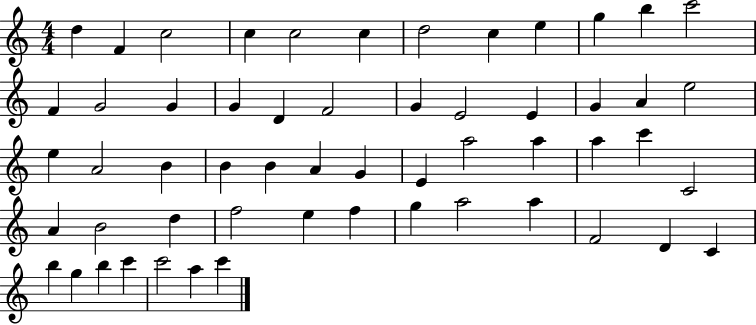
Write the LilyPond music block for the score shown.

{
  \clef treble
  \numericTimeSignature
  \time 4/4
  \key c \major
  d''4 f'4 c''2 | c''4 c''2 c''4 | d''2 c''4 e''4 | g''4 b''4 c'''2 | \break f'4 g'2 g'4 | g'4 d'4 f'2 | g'4 e'2 e'4 | g'4 a'4 e''2 | \break e''4 a'2 b'4 | b'4 b'4 a'4 g'4 | e'4 a''2 a''4 | a''4 c'''4 c'2 | \break a'4 b'2 d''4 | f''2 e''4 f''4 | g''4 a''2 a''4 | f'2 d'4 c'4 | \break b''4 g''4 b''4 c'''4 | c'''2 a''4 c'''4 | \bar "|."
}